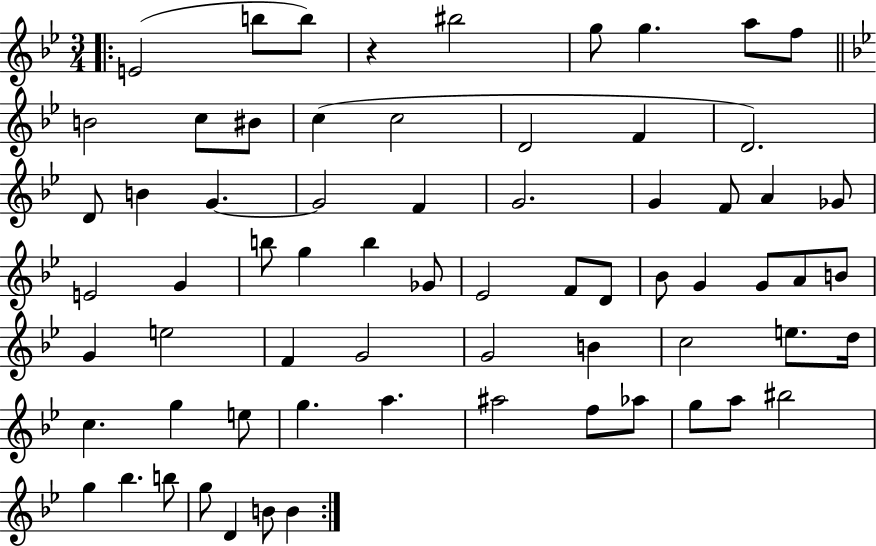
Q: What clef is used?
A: treble